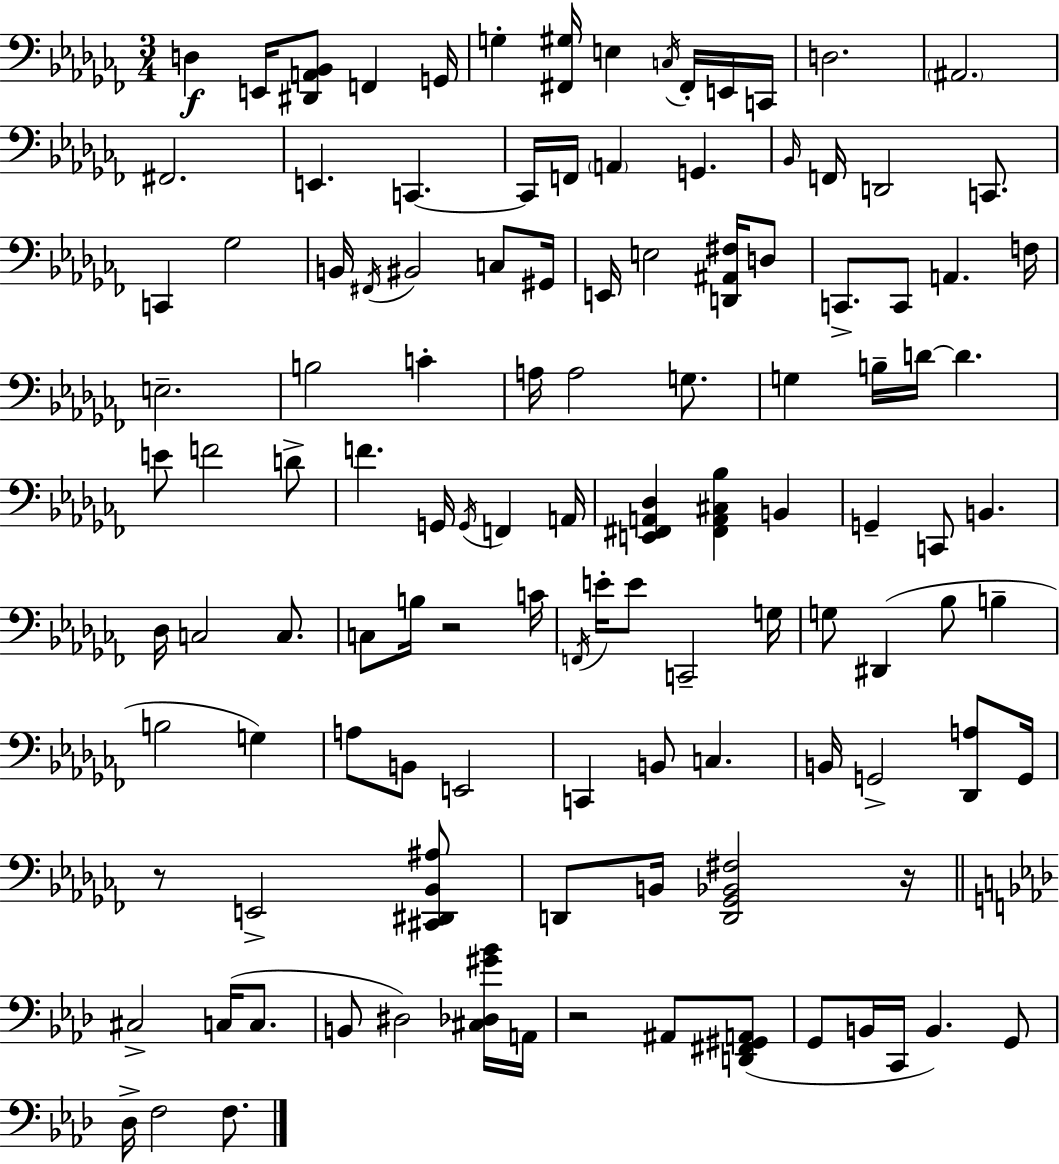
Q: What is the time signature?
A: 3/4